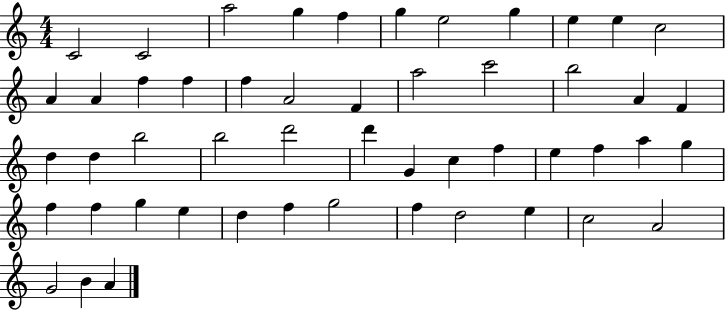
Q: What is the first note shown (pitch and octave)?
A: C4